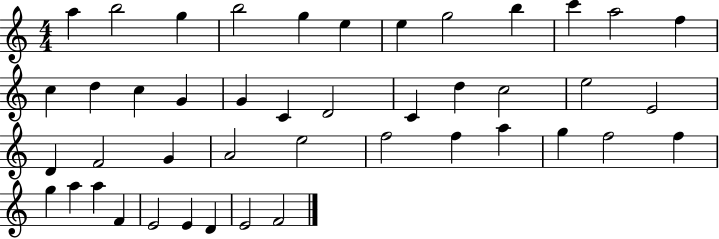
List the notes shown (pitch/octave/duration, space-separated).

A5/q B5/h G5/q B5/h G5/q E5/q E5/q G5/h B5/q C6/q A5/h F5/q C5/q D5/q C5/q G4/q G4/q C4/q D4/h C4/q D5/q C5/h E5/h E4/h D4/q F4/h G4/q A4/h E5/h F5/h F5/q A5/q G5/q F5/h F5/q G5/q A5/q A5/q F4/q E4/h E4/q D4/q E4/h F4/h